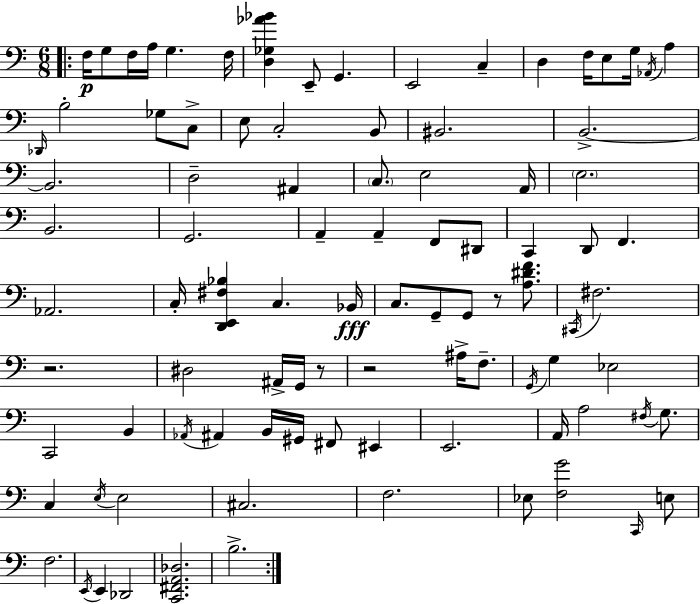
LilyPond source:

{
  \clef bass
  \numericTimeSignature
  \time 6/8
  \key a \minor
  \repeat volta 2 { \bar ".|:" f16\p g8 f16 a16 g4. f16 | <d ges aes' bes'>4 e,8-- g,4. | e,2 c4-- | d4 f16 e8 g16 \acciaccatura { aes,16 } a4 | \break \grace { des,16 } b2-. ges8 c8-> | e8 c2-. b,8 | bis,2. | b,2.->~ | \break b,2. | d2-- ais,4 | \parenthesize c8. e2 a,16 | \parenthesize e2. | \break b,2. | g,2. | a,4-- a,4-- f,8 dis,8 | c,4 d,8 f,4. | \break aes,2. | c16-. <d, e, fis bes>4 c4. bes,16\fff | c8. g,8-- g,8 r8 <a dis' f'>8. | \acciaccatura { cis,16 } fis2. | \break r2. | dis2 ais,16-> g,16 r8 | r2 ais16-> f8.-- | \acciaccatura { g,16 } g4 ees2 | \break c,2 b,4 | \acciaccatura { aes,16 } ais,4 b,16 gis,16 fis,8 eis,4 | e,2. | a,16 a2 \acciaccatura { fis16 } g8. | \break c4 \acciaccatura { e16 } e2 | cis2. | f2. | ees8 <f g'>2 \grace { c,16 } e8 | \break f2. | \acciaccatura { e,16 } e,4 des,2 | <c, fis, a, des>2. | b2.-> | \break }
}